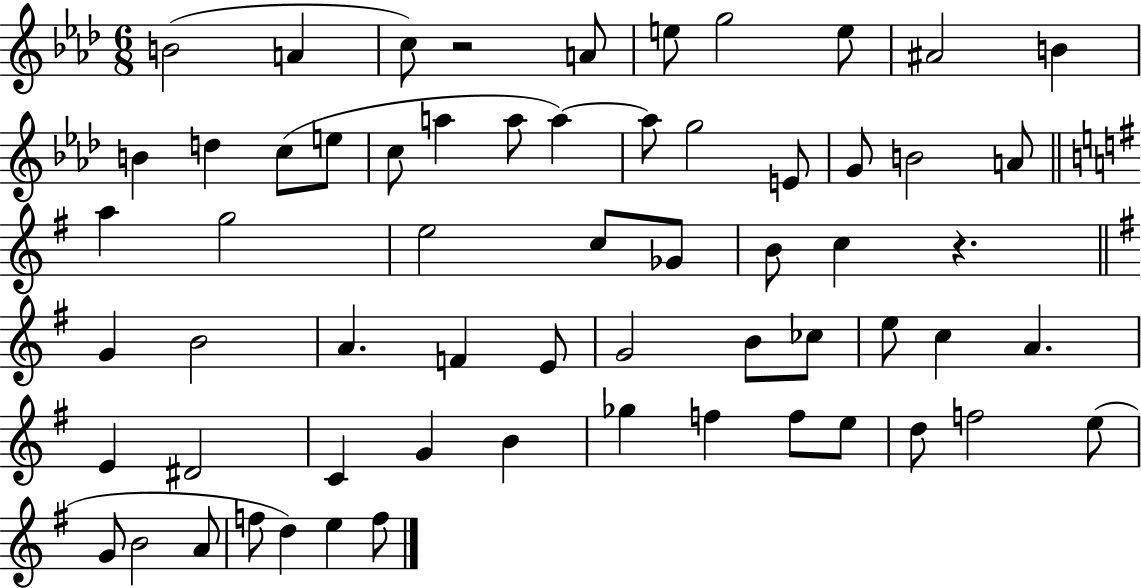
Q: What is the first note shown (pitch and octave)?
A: B4